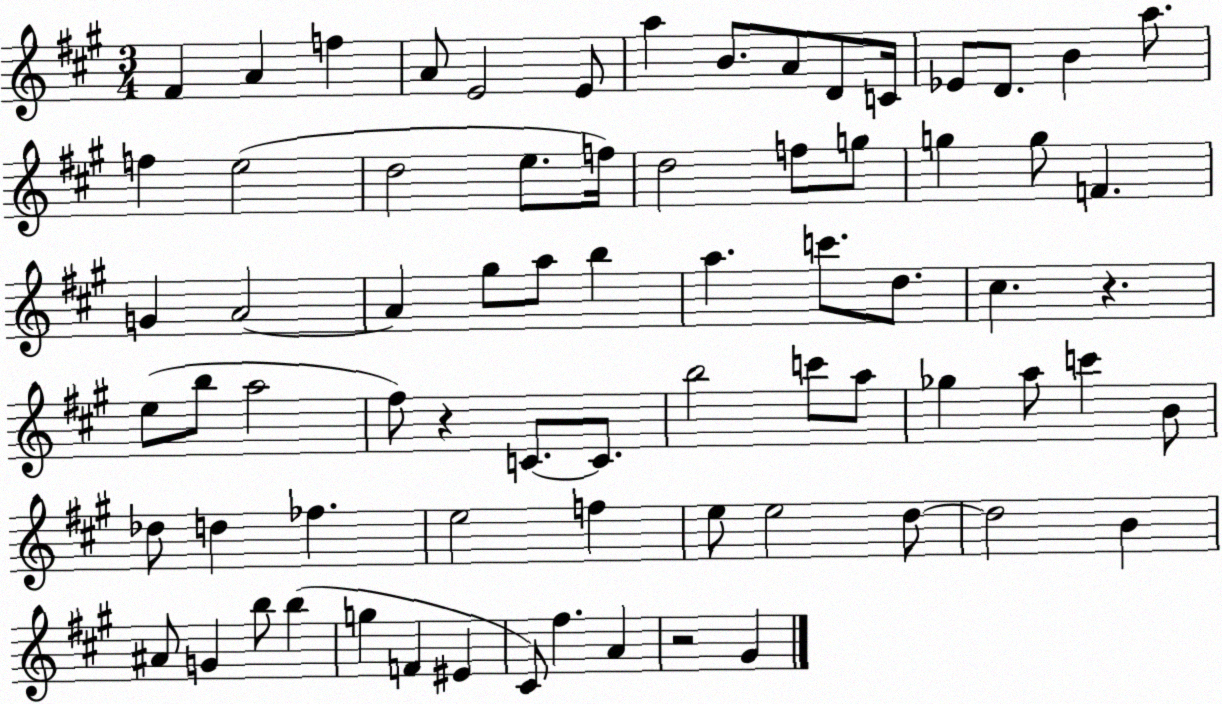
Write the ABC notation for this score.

X:1
T:
M:3/4
L:1/8
K:A
F2 A2 =f2 | A E4 E | a2 B3/2 A D =C/2 | _E D3/2 B2 a3/2 |
=f2 (e4 | d4 e3/2 =f/2) | d4 =f =g | =g2 =g =F3 |
=G2 A4- | A2 g a b2 | a3 =c'3/2 d3/2 | c3 z3 |
(e b a4 | f) z2 =C3/2- =C3/2 | b4 =c' a | _g2 a =c'2 B |
_d =d2 _f3 | e4 =f2 | e e4 d- | d4 B2 |
^A =G2 b (b2 | =g2 =F2 ^E2 | C) f3 A2 | z4 G2 |]